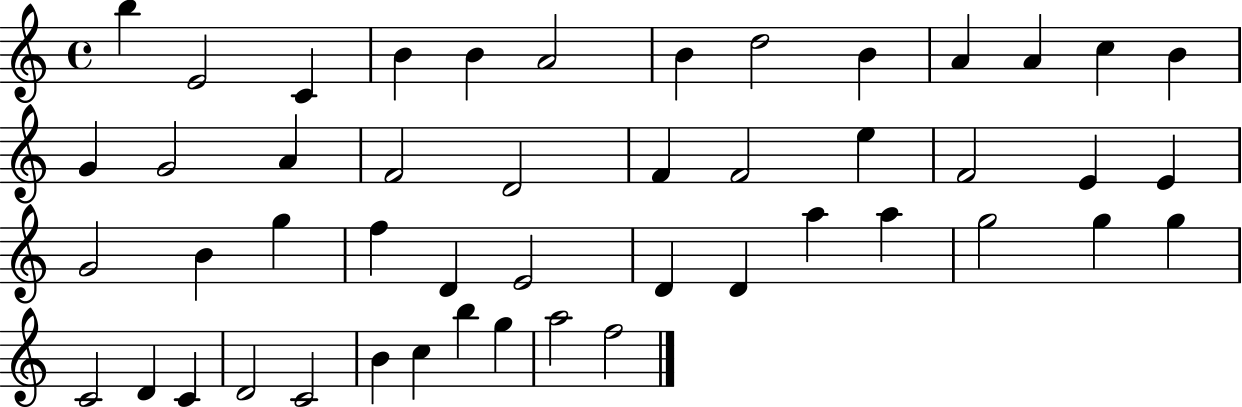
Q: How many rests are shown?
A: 0